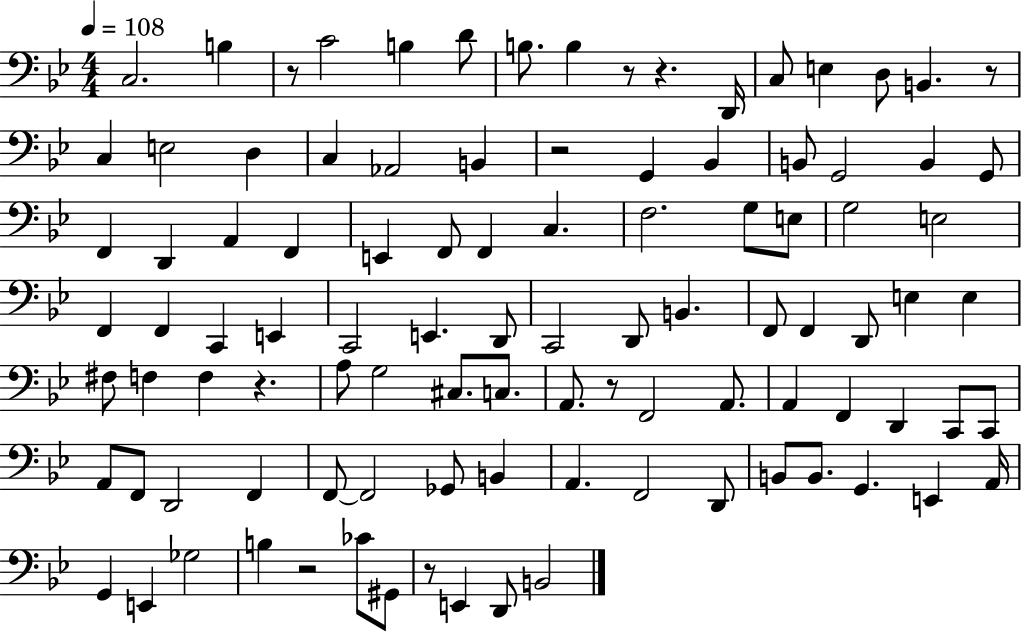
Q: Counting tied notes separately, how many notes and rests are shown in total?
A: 101